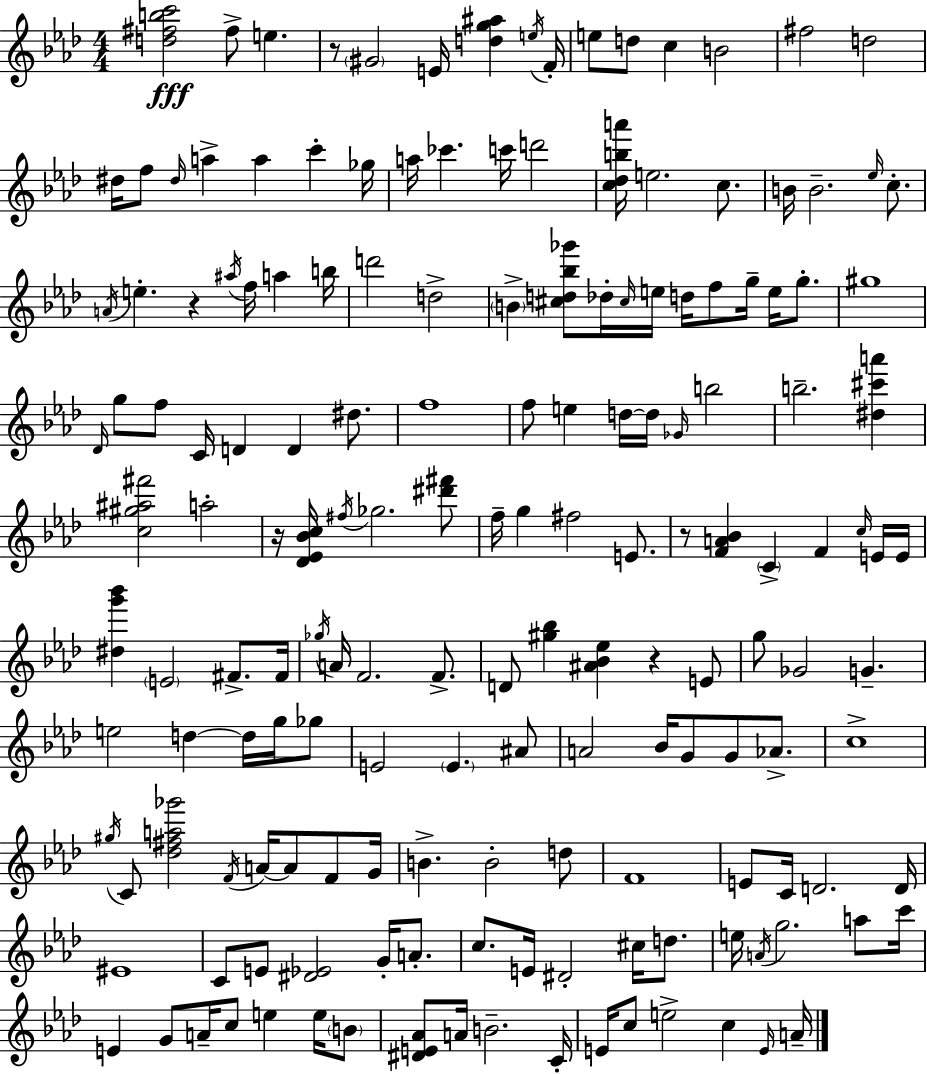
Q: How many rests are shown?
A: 5